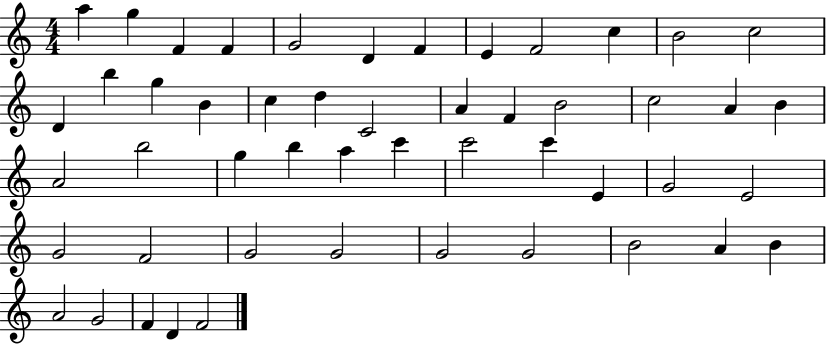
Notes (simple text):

A5/q G5/q F4/q F4/q G4/h D4/q F4/q E4/q F4/h C5/q B4/h C5/h D4/q B5/q G5/q B4/q C5/q D5/q C4/h A4/q F4/q B4/h C5/h A4/q B4/q A4/h B5/h G5/q B5/q A5/q C6/q C6/h C6/q E4/q G4/h E4/h G4/h F4/h G4/h G4/h G4/h G4/h B4/h A4/q B4/q A4/h G4/h F4/q D4/q F4/h